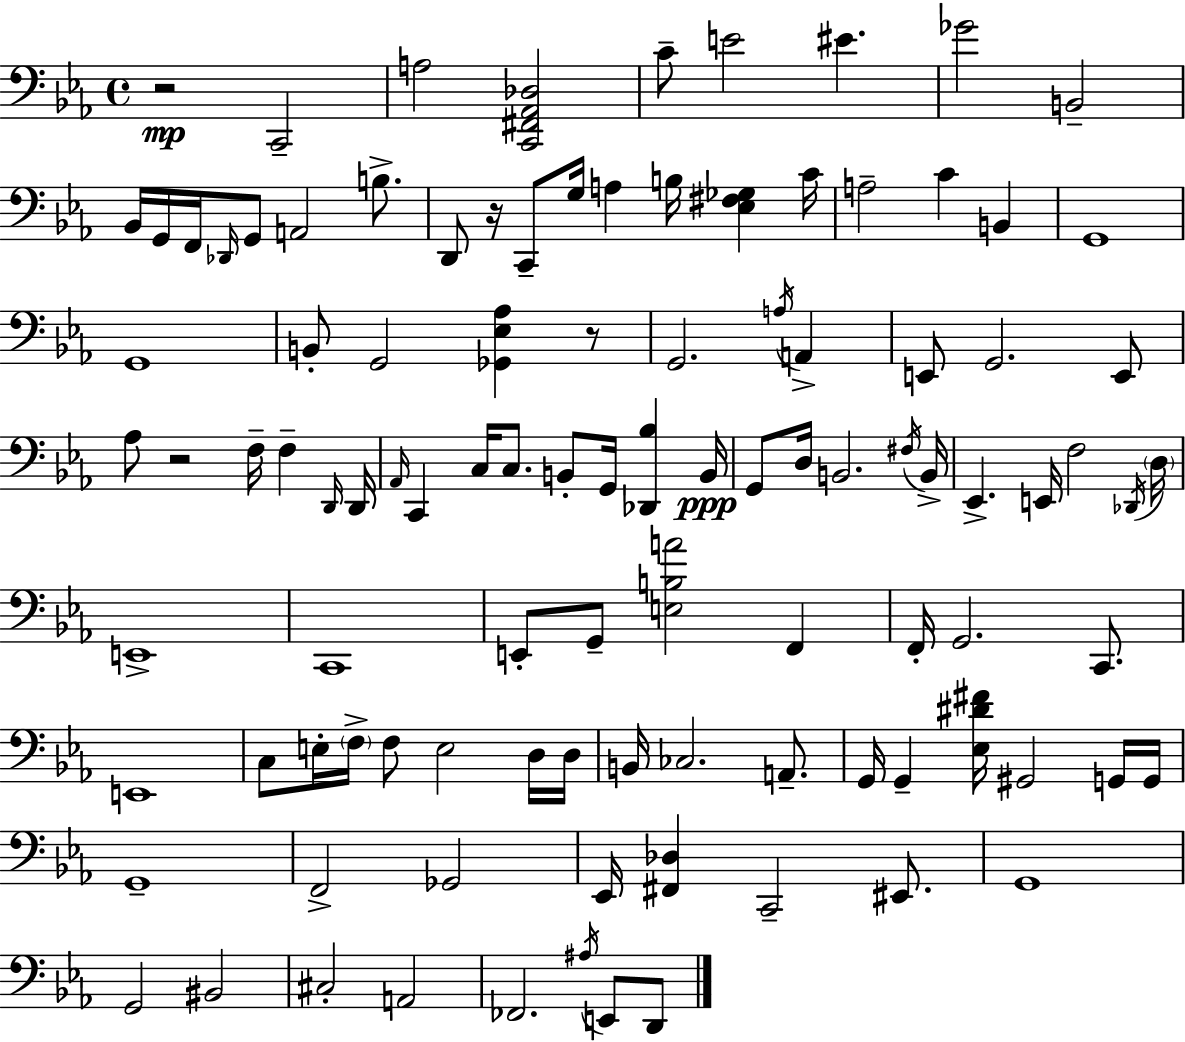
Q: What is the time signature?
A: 4/4